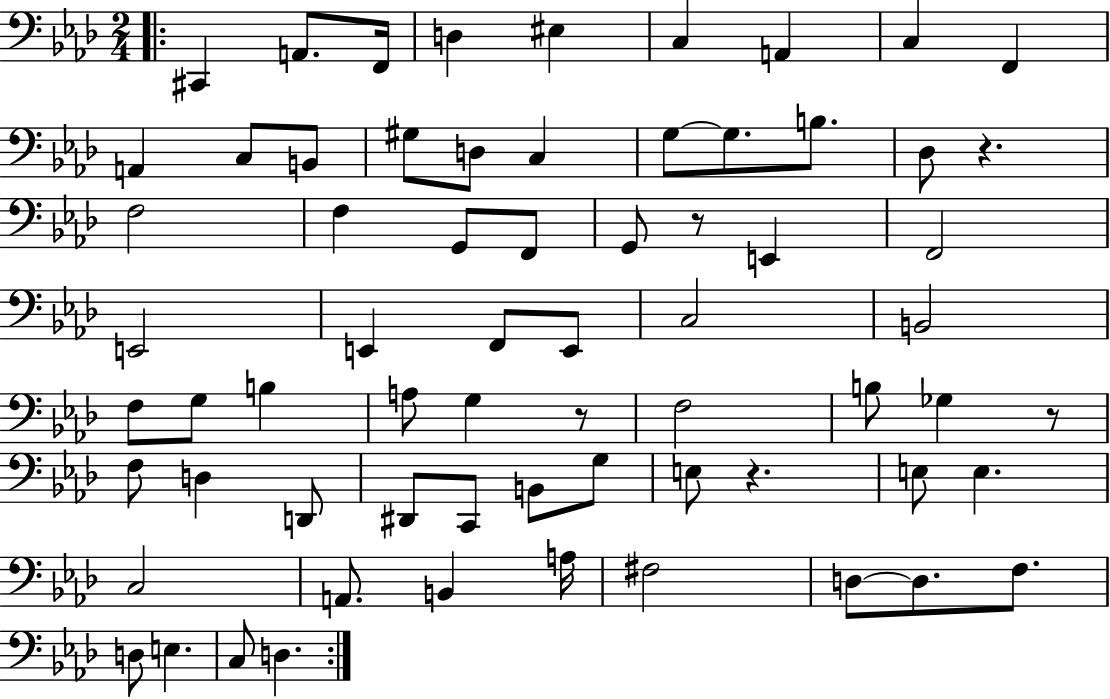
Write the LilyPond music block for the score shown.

{
  \clef bass
  \numericTimeSignature
  \time 2/4
  \key aes \major
  \repeat volta 2 { \bar ".|:" cis,4 a,8. f,16 | d4 eis4 | c4 a,4 | c4 f,4 | \break a,4 c8 b,8 | gis8 d8 c4 | g8~ g8. b8. | des8 r4. | \break f2 | f4 g,8 f,8 | g,8 r8 e,4 | f,2 | \break e,2 | e,4 f,8 e,8 | c2 | b,2 | \break f8 g8 b4 | a8 g4 r8 | f2 | b8 ges4 r8 | \break f8 d4 d,8 | dis,8 c,8 b,8 g8 | e8 r4. | e8 e4. | \break c2 | a,8. b,4 a16 | fis2 | d8~ d8. f8. | \break d8 e4. | c8 d4. | }
}